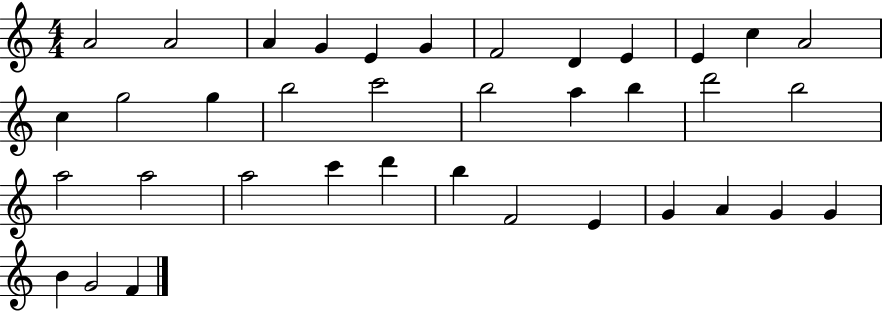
{
  \clef treble
  \numericTimeSignature
  \time 4/4
  \key c \major
  a'2 a'2 | a'4 g'4 e'4 g'4 | f'2 d'4 e'4 | e'4 c''4 a'2 | \break c''4 g''2 g''4 | b''2 c'''2 | b''2 a''4 b''4 | d'''2 b''2 | \break a''2 a''2 | a''2 c'''4 d'''4 | b''4 f'2 e'4 | g'4 a'4 g'4 g'4 | \break b'4 g'2 f'4 | \bar "|."
}